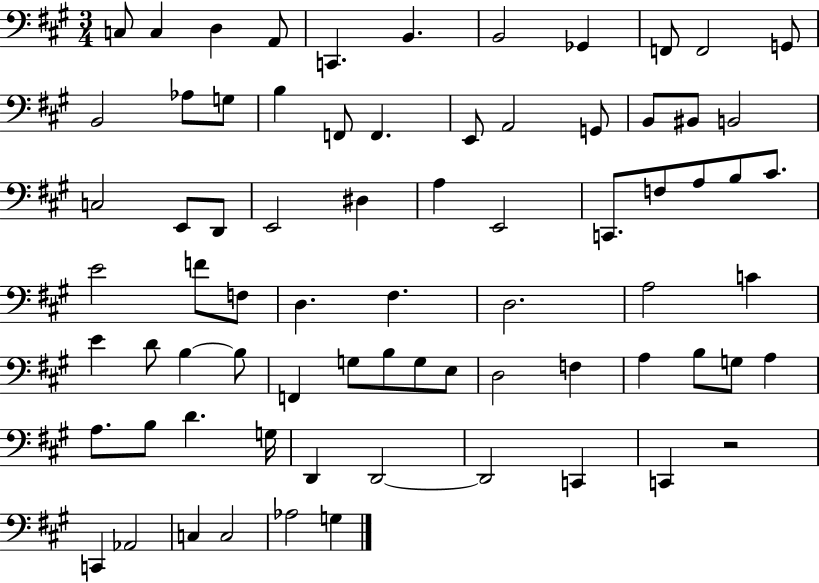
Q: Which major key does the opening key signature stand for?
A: A major